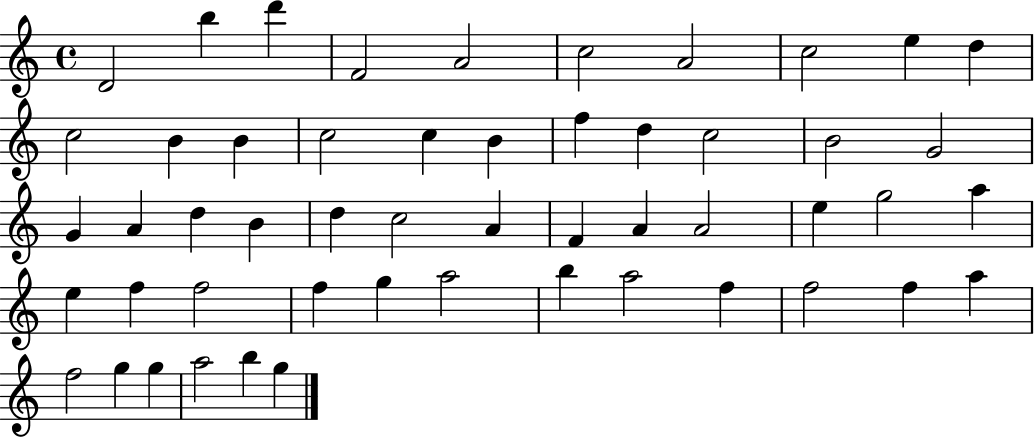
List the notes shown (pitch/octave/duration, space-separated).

D4/h B5/q D6/q F4/h A4/h C5/h A4/h C5/h E5/q D5/q C5/h B4/q B4/q C5/h C5/q B4/q F5/q D5/q C5/h B4/h G4/h G4/q A4/q D5/q B4/q D5/q C5/h A4/q F4/q A4/q A4/h E5/q G5/h A5/q E5/q F5/q F5/h F5/q G5/q A5/h B5/q A5/h F5/q F5/h F5/q A5/q F5/h G5/q G5/q A5/h B5/q G5/q